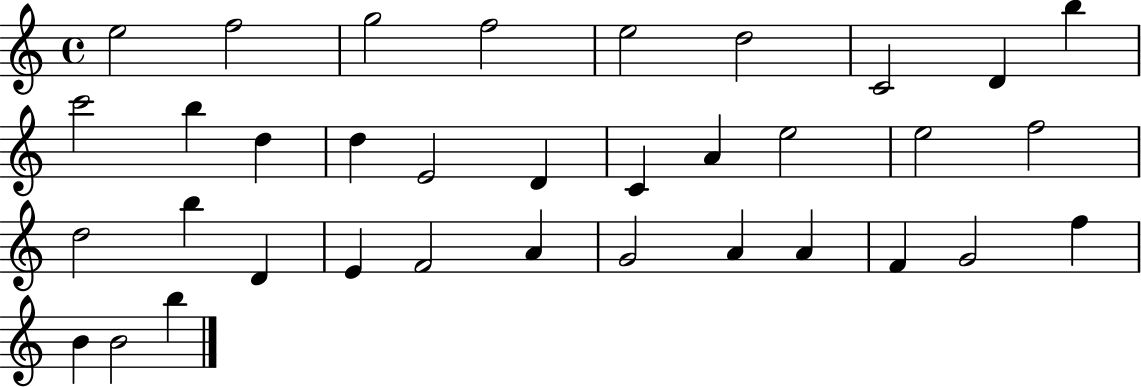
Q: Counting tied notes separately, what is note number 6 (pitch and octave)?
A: D5